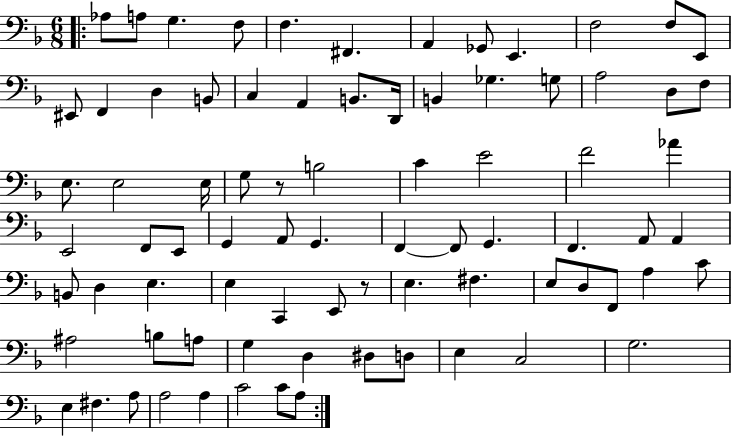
X:1
T:
M:6/8
L:1/8
K:F clef=bass
|: _A, =A, G,3 F, | F,3 ^F,,3 | A,,2 _G,, E,,3 | F,4 F, E,, |
^E,, F,,2 D,2 =B,, | C,2 A,,2 =B,,3/2 D,,/2 | =B,,2 _G,3 =G, | A,4 D, F, |
E,3/2 E,4 E,/2 | G, z =B,4 | C2 E4 | F4 _A2 |
E,,4 F,, E,, | G,,2 A,, G,,3 | F,,2- F,, G,,3 | F,,3 A,, A,,2 |
=B,, D,2 E,3 | E,2 C,,2 E,, z | E,3 ^F,3 | E, D, F,, A,2 C |
^A,4 =B, =A, | G,2 D,2 ^D, =D, | E,2 C,4 | G,6 |
E,2 ^F,3 A, | A,4 A,2 | C4 C A, :|